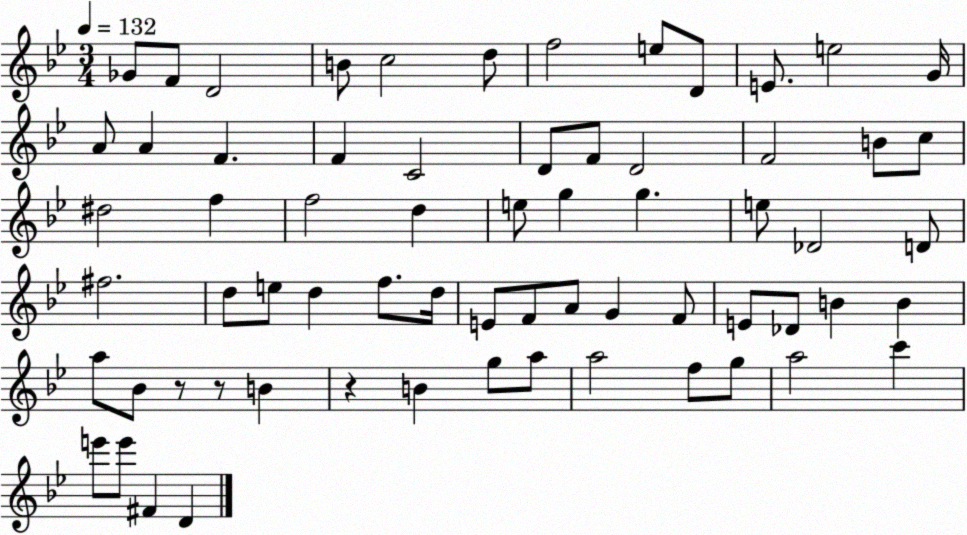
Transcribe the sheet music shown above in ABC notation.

X:1
T:
M:3/4
L:1/8
Q:1/4=132
K:Bb
_G F D4 | =B c4 d | f4 =e D | =E3/2 =e4 G/2 |
A A2 F3 | F2 C4 | D F D4 | F4 =B c |
^d4 f2 | f4 d2 | =e g2 g3 | =e _D4 =D |
^f6 | d =e d2 f3/2 d/2 | =E F A G2 F | =E _D =B2 =B2 |
a B z z =B2 | z2 =B2 g a | a4 f g | a4 c'2 |
=e' =e' ^F2 D2 |]